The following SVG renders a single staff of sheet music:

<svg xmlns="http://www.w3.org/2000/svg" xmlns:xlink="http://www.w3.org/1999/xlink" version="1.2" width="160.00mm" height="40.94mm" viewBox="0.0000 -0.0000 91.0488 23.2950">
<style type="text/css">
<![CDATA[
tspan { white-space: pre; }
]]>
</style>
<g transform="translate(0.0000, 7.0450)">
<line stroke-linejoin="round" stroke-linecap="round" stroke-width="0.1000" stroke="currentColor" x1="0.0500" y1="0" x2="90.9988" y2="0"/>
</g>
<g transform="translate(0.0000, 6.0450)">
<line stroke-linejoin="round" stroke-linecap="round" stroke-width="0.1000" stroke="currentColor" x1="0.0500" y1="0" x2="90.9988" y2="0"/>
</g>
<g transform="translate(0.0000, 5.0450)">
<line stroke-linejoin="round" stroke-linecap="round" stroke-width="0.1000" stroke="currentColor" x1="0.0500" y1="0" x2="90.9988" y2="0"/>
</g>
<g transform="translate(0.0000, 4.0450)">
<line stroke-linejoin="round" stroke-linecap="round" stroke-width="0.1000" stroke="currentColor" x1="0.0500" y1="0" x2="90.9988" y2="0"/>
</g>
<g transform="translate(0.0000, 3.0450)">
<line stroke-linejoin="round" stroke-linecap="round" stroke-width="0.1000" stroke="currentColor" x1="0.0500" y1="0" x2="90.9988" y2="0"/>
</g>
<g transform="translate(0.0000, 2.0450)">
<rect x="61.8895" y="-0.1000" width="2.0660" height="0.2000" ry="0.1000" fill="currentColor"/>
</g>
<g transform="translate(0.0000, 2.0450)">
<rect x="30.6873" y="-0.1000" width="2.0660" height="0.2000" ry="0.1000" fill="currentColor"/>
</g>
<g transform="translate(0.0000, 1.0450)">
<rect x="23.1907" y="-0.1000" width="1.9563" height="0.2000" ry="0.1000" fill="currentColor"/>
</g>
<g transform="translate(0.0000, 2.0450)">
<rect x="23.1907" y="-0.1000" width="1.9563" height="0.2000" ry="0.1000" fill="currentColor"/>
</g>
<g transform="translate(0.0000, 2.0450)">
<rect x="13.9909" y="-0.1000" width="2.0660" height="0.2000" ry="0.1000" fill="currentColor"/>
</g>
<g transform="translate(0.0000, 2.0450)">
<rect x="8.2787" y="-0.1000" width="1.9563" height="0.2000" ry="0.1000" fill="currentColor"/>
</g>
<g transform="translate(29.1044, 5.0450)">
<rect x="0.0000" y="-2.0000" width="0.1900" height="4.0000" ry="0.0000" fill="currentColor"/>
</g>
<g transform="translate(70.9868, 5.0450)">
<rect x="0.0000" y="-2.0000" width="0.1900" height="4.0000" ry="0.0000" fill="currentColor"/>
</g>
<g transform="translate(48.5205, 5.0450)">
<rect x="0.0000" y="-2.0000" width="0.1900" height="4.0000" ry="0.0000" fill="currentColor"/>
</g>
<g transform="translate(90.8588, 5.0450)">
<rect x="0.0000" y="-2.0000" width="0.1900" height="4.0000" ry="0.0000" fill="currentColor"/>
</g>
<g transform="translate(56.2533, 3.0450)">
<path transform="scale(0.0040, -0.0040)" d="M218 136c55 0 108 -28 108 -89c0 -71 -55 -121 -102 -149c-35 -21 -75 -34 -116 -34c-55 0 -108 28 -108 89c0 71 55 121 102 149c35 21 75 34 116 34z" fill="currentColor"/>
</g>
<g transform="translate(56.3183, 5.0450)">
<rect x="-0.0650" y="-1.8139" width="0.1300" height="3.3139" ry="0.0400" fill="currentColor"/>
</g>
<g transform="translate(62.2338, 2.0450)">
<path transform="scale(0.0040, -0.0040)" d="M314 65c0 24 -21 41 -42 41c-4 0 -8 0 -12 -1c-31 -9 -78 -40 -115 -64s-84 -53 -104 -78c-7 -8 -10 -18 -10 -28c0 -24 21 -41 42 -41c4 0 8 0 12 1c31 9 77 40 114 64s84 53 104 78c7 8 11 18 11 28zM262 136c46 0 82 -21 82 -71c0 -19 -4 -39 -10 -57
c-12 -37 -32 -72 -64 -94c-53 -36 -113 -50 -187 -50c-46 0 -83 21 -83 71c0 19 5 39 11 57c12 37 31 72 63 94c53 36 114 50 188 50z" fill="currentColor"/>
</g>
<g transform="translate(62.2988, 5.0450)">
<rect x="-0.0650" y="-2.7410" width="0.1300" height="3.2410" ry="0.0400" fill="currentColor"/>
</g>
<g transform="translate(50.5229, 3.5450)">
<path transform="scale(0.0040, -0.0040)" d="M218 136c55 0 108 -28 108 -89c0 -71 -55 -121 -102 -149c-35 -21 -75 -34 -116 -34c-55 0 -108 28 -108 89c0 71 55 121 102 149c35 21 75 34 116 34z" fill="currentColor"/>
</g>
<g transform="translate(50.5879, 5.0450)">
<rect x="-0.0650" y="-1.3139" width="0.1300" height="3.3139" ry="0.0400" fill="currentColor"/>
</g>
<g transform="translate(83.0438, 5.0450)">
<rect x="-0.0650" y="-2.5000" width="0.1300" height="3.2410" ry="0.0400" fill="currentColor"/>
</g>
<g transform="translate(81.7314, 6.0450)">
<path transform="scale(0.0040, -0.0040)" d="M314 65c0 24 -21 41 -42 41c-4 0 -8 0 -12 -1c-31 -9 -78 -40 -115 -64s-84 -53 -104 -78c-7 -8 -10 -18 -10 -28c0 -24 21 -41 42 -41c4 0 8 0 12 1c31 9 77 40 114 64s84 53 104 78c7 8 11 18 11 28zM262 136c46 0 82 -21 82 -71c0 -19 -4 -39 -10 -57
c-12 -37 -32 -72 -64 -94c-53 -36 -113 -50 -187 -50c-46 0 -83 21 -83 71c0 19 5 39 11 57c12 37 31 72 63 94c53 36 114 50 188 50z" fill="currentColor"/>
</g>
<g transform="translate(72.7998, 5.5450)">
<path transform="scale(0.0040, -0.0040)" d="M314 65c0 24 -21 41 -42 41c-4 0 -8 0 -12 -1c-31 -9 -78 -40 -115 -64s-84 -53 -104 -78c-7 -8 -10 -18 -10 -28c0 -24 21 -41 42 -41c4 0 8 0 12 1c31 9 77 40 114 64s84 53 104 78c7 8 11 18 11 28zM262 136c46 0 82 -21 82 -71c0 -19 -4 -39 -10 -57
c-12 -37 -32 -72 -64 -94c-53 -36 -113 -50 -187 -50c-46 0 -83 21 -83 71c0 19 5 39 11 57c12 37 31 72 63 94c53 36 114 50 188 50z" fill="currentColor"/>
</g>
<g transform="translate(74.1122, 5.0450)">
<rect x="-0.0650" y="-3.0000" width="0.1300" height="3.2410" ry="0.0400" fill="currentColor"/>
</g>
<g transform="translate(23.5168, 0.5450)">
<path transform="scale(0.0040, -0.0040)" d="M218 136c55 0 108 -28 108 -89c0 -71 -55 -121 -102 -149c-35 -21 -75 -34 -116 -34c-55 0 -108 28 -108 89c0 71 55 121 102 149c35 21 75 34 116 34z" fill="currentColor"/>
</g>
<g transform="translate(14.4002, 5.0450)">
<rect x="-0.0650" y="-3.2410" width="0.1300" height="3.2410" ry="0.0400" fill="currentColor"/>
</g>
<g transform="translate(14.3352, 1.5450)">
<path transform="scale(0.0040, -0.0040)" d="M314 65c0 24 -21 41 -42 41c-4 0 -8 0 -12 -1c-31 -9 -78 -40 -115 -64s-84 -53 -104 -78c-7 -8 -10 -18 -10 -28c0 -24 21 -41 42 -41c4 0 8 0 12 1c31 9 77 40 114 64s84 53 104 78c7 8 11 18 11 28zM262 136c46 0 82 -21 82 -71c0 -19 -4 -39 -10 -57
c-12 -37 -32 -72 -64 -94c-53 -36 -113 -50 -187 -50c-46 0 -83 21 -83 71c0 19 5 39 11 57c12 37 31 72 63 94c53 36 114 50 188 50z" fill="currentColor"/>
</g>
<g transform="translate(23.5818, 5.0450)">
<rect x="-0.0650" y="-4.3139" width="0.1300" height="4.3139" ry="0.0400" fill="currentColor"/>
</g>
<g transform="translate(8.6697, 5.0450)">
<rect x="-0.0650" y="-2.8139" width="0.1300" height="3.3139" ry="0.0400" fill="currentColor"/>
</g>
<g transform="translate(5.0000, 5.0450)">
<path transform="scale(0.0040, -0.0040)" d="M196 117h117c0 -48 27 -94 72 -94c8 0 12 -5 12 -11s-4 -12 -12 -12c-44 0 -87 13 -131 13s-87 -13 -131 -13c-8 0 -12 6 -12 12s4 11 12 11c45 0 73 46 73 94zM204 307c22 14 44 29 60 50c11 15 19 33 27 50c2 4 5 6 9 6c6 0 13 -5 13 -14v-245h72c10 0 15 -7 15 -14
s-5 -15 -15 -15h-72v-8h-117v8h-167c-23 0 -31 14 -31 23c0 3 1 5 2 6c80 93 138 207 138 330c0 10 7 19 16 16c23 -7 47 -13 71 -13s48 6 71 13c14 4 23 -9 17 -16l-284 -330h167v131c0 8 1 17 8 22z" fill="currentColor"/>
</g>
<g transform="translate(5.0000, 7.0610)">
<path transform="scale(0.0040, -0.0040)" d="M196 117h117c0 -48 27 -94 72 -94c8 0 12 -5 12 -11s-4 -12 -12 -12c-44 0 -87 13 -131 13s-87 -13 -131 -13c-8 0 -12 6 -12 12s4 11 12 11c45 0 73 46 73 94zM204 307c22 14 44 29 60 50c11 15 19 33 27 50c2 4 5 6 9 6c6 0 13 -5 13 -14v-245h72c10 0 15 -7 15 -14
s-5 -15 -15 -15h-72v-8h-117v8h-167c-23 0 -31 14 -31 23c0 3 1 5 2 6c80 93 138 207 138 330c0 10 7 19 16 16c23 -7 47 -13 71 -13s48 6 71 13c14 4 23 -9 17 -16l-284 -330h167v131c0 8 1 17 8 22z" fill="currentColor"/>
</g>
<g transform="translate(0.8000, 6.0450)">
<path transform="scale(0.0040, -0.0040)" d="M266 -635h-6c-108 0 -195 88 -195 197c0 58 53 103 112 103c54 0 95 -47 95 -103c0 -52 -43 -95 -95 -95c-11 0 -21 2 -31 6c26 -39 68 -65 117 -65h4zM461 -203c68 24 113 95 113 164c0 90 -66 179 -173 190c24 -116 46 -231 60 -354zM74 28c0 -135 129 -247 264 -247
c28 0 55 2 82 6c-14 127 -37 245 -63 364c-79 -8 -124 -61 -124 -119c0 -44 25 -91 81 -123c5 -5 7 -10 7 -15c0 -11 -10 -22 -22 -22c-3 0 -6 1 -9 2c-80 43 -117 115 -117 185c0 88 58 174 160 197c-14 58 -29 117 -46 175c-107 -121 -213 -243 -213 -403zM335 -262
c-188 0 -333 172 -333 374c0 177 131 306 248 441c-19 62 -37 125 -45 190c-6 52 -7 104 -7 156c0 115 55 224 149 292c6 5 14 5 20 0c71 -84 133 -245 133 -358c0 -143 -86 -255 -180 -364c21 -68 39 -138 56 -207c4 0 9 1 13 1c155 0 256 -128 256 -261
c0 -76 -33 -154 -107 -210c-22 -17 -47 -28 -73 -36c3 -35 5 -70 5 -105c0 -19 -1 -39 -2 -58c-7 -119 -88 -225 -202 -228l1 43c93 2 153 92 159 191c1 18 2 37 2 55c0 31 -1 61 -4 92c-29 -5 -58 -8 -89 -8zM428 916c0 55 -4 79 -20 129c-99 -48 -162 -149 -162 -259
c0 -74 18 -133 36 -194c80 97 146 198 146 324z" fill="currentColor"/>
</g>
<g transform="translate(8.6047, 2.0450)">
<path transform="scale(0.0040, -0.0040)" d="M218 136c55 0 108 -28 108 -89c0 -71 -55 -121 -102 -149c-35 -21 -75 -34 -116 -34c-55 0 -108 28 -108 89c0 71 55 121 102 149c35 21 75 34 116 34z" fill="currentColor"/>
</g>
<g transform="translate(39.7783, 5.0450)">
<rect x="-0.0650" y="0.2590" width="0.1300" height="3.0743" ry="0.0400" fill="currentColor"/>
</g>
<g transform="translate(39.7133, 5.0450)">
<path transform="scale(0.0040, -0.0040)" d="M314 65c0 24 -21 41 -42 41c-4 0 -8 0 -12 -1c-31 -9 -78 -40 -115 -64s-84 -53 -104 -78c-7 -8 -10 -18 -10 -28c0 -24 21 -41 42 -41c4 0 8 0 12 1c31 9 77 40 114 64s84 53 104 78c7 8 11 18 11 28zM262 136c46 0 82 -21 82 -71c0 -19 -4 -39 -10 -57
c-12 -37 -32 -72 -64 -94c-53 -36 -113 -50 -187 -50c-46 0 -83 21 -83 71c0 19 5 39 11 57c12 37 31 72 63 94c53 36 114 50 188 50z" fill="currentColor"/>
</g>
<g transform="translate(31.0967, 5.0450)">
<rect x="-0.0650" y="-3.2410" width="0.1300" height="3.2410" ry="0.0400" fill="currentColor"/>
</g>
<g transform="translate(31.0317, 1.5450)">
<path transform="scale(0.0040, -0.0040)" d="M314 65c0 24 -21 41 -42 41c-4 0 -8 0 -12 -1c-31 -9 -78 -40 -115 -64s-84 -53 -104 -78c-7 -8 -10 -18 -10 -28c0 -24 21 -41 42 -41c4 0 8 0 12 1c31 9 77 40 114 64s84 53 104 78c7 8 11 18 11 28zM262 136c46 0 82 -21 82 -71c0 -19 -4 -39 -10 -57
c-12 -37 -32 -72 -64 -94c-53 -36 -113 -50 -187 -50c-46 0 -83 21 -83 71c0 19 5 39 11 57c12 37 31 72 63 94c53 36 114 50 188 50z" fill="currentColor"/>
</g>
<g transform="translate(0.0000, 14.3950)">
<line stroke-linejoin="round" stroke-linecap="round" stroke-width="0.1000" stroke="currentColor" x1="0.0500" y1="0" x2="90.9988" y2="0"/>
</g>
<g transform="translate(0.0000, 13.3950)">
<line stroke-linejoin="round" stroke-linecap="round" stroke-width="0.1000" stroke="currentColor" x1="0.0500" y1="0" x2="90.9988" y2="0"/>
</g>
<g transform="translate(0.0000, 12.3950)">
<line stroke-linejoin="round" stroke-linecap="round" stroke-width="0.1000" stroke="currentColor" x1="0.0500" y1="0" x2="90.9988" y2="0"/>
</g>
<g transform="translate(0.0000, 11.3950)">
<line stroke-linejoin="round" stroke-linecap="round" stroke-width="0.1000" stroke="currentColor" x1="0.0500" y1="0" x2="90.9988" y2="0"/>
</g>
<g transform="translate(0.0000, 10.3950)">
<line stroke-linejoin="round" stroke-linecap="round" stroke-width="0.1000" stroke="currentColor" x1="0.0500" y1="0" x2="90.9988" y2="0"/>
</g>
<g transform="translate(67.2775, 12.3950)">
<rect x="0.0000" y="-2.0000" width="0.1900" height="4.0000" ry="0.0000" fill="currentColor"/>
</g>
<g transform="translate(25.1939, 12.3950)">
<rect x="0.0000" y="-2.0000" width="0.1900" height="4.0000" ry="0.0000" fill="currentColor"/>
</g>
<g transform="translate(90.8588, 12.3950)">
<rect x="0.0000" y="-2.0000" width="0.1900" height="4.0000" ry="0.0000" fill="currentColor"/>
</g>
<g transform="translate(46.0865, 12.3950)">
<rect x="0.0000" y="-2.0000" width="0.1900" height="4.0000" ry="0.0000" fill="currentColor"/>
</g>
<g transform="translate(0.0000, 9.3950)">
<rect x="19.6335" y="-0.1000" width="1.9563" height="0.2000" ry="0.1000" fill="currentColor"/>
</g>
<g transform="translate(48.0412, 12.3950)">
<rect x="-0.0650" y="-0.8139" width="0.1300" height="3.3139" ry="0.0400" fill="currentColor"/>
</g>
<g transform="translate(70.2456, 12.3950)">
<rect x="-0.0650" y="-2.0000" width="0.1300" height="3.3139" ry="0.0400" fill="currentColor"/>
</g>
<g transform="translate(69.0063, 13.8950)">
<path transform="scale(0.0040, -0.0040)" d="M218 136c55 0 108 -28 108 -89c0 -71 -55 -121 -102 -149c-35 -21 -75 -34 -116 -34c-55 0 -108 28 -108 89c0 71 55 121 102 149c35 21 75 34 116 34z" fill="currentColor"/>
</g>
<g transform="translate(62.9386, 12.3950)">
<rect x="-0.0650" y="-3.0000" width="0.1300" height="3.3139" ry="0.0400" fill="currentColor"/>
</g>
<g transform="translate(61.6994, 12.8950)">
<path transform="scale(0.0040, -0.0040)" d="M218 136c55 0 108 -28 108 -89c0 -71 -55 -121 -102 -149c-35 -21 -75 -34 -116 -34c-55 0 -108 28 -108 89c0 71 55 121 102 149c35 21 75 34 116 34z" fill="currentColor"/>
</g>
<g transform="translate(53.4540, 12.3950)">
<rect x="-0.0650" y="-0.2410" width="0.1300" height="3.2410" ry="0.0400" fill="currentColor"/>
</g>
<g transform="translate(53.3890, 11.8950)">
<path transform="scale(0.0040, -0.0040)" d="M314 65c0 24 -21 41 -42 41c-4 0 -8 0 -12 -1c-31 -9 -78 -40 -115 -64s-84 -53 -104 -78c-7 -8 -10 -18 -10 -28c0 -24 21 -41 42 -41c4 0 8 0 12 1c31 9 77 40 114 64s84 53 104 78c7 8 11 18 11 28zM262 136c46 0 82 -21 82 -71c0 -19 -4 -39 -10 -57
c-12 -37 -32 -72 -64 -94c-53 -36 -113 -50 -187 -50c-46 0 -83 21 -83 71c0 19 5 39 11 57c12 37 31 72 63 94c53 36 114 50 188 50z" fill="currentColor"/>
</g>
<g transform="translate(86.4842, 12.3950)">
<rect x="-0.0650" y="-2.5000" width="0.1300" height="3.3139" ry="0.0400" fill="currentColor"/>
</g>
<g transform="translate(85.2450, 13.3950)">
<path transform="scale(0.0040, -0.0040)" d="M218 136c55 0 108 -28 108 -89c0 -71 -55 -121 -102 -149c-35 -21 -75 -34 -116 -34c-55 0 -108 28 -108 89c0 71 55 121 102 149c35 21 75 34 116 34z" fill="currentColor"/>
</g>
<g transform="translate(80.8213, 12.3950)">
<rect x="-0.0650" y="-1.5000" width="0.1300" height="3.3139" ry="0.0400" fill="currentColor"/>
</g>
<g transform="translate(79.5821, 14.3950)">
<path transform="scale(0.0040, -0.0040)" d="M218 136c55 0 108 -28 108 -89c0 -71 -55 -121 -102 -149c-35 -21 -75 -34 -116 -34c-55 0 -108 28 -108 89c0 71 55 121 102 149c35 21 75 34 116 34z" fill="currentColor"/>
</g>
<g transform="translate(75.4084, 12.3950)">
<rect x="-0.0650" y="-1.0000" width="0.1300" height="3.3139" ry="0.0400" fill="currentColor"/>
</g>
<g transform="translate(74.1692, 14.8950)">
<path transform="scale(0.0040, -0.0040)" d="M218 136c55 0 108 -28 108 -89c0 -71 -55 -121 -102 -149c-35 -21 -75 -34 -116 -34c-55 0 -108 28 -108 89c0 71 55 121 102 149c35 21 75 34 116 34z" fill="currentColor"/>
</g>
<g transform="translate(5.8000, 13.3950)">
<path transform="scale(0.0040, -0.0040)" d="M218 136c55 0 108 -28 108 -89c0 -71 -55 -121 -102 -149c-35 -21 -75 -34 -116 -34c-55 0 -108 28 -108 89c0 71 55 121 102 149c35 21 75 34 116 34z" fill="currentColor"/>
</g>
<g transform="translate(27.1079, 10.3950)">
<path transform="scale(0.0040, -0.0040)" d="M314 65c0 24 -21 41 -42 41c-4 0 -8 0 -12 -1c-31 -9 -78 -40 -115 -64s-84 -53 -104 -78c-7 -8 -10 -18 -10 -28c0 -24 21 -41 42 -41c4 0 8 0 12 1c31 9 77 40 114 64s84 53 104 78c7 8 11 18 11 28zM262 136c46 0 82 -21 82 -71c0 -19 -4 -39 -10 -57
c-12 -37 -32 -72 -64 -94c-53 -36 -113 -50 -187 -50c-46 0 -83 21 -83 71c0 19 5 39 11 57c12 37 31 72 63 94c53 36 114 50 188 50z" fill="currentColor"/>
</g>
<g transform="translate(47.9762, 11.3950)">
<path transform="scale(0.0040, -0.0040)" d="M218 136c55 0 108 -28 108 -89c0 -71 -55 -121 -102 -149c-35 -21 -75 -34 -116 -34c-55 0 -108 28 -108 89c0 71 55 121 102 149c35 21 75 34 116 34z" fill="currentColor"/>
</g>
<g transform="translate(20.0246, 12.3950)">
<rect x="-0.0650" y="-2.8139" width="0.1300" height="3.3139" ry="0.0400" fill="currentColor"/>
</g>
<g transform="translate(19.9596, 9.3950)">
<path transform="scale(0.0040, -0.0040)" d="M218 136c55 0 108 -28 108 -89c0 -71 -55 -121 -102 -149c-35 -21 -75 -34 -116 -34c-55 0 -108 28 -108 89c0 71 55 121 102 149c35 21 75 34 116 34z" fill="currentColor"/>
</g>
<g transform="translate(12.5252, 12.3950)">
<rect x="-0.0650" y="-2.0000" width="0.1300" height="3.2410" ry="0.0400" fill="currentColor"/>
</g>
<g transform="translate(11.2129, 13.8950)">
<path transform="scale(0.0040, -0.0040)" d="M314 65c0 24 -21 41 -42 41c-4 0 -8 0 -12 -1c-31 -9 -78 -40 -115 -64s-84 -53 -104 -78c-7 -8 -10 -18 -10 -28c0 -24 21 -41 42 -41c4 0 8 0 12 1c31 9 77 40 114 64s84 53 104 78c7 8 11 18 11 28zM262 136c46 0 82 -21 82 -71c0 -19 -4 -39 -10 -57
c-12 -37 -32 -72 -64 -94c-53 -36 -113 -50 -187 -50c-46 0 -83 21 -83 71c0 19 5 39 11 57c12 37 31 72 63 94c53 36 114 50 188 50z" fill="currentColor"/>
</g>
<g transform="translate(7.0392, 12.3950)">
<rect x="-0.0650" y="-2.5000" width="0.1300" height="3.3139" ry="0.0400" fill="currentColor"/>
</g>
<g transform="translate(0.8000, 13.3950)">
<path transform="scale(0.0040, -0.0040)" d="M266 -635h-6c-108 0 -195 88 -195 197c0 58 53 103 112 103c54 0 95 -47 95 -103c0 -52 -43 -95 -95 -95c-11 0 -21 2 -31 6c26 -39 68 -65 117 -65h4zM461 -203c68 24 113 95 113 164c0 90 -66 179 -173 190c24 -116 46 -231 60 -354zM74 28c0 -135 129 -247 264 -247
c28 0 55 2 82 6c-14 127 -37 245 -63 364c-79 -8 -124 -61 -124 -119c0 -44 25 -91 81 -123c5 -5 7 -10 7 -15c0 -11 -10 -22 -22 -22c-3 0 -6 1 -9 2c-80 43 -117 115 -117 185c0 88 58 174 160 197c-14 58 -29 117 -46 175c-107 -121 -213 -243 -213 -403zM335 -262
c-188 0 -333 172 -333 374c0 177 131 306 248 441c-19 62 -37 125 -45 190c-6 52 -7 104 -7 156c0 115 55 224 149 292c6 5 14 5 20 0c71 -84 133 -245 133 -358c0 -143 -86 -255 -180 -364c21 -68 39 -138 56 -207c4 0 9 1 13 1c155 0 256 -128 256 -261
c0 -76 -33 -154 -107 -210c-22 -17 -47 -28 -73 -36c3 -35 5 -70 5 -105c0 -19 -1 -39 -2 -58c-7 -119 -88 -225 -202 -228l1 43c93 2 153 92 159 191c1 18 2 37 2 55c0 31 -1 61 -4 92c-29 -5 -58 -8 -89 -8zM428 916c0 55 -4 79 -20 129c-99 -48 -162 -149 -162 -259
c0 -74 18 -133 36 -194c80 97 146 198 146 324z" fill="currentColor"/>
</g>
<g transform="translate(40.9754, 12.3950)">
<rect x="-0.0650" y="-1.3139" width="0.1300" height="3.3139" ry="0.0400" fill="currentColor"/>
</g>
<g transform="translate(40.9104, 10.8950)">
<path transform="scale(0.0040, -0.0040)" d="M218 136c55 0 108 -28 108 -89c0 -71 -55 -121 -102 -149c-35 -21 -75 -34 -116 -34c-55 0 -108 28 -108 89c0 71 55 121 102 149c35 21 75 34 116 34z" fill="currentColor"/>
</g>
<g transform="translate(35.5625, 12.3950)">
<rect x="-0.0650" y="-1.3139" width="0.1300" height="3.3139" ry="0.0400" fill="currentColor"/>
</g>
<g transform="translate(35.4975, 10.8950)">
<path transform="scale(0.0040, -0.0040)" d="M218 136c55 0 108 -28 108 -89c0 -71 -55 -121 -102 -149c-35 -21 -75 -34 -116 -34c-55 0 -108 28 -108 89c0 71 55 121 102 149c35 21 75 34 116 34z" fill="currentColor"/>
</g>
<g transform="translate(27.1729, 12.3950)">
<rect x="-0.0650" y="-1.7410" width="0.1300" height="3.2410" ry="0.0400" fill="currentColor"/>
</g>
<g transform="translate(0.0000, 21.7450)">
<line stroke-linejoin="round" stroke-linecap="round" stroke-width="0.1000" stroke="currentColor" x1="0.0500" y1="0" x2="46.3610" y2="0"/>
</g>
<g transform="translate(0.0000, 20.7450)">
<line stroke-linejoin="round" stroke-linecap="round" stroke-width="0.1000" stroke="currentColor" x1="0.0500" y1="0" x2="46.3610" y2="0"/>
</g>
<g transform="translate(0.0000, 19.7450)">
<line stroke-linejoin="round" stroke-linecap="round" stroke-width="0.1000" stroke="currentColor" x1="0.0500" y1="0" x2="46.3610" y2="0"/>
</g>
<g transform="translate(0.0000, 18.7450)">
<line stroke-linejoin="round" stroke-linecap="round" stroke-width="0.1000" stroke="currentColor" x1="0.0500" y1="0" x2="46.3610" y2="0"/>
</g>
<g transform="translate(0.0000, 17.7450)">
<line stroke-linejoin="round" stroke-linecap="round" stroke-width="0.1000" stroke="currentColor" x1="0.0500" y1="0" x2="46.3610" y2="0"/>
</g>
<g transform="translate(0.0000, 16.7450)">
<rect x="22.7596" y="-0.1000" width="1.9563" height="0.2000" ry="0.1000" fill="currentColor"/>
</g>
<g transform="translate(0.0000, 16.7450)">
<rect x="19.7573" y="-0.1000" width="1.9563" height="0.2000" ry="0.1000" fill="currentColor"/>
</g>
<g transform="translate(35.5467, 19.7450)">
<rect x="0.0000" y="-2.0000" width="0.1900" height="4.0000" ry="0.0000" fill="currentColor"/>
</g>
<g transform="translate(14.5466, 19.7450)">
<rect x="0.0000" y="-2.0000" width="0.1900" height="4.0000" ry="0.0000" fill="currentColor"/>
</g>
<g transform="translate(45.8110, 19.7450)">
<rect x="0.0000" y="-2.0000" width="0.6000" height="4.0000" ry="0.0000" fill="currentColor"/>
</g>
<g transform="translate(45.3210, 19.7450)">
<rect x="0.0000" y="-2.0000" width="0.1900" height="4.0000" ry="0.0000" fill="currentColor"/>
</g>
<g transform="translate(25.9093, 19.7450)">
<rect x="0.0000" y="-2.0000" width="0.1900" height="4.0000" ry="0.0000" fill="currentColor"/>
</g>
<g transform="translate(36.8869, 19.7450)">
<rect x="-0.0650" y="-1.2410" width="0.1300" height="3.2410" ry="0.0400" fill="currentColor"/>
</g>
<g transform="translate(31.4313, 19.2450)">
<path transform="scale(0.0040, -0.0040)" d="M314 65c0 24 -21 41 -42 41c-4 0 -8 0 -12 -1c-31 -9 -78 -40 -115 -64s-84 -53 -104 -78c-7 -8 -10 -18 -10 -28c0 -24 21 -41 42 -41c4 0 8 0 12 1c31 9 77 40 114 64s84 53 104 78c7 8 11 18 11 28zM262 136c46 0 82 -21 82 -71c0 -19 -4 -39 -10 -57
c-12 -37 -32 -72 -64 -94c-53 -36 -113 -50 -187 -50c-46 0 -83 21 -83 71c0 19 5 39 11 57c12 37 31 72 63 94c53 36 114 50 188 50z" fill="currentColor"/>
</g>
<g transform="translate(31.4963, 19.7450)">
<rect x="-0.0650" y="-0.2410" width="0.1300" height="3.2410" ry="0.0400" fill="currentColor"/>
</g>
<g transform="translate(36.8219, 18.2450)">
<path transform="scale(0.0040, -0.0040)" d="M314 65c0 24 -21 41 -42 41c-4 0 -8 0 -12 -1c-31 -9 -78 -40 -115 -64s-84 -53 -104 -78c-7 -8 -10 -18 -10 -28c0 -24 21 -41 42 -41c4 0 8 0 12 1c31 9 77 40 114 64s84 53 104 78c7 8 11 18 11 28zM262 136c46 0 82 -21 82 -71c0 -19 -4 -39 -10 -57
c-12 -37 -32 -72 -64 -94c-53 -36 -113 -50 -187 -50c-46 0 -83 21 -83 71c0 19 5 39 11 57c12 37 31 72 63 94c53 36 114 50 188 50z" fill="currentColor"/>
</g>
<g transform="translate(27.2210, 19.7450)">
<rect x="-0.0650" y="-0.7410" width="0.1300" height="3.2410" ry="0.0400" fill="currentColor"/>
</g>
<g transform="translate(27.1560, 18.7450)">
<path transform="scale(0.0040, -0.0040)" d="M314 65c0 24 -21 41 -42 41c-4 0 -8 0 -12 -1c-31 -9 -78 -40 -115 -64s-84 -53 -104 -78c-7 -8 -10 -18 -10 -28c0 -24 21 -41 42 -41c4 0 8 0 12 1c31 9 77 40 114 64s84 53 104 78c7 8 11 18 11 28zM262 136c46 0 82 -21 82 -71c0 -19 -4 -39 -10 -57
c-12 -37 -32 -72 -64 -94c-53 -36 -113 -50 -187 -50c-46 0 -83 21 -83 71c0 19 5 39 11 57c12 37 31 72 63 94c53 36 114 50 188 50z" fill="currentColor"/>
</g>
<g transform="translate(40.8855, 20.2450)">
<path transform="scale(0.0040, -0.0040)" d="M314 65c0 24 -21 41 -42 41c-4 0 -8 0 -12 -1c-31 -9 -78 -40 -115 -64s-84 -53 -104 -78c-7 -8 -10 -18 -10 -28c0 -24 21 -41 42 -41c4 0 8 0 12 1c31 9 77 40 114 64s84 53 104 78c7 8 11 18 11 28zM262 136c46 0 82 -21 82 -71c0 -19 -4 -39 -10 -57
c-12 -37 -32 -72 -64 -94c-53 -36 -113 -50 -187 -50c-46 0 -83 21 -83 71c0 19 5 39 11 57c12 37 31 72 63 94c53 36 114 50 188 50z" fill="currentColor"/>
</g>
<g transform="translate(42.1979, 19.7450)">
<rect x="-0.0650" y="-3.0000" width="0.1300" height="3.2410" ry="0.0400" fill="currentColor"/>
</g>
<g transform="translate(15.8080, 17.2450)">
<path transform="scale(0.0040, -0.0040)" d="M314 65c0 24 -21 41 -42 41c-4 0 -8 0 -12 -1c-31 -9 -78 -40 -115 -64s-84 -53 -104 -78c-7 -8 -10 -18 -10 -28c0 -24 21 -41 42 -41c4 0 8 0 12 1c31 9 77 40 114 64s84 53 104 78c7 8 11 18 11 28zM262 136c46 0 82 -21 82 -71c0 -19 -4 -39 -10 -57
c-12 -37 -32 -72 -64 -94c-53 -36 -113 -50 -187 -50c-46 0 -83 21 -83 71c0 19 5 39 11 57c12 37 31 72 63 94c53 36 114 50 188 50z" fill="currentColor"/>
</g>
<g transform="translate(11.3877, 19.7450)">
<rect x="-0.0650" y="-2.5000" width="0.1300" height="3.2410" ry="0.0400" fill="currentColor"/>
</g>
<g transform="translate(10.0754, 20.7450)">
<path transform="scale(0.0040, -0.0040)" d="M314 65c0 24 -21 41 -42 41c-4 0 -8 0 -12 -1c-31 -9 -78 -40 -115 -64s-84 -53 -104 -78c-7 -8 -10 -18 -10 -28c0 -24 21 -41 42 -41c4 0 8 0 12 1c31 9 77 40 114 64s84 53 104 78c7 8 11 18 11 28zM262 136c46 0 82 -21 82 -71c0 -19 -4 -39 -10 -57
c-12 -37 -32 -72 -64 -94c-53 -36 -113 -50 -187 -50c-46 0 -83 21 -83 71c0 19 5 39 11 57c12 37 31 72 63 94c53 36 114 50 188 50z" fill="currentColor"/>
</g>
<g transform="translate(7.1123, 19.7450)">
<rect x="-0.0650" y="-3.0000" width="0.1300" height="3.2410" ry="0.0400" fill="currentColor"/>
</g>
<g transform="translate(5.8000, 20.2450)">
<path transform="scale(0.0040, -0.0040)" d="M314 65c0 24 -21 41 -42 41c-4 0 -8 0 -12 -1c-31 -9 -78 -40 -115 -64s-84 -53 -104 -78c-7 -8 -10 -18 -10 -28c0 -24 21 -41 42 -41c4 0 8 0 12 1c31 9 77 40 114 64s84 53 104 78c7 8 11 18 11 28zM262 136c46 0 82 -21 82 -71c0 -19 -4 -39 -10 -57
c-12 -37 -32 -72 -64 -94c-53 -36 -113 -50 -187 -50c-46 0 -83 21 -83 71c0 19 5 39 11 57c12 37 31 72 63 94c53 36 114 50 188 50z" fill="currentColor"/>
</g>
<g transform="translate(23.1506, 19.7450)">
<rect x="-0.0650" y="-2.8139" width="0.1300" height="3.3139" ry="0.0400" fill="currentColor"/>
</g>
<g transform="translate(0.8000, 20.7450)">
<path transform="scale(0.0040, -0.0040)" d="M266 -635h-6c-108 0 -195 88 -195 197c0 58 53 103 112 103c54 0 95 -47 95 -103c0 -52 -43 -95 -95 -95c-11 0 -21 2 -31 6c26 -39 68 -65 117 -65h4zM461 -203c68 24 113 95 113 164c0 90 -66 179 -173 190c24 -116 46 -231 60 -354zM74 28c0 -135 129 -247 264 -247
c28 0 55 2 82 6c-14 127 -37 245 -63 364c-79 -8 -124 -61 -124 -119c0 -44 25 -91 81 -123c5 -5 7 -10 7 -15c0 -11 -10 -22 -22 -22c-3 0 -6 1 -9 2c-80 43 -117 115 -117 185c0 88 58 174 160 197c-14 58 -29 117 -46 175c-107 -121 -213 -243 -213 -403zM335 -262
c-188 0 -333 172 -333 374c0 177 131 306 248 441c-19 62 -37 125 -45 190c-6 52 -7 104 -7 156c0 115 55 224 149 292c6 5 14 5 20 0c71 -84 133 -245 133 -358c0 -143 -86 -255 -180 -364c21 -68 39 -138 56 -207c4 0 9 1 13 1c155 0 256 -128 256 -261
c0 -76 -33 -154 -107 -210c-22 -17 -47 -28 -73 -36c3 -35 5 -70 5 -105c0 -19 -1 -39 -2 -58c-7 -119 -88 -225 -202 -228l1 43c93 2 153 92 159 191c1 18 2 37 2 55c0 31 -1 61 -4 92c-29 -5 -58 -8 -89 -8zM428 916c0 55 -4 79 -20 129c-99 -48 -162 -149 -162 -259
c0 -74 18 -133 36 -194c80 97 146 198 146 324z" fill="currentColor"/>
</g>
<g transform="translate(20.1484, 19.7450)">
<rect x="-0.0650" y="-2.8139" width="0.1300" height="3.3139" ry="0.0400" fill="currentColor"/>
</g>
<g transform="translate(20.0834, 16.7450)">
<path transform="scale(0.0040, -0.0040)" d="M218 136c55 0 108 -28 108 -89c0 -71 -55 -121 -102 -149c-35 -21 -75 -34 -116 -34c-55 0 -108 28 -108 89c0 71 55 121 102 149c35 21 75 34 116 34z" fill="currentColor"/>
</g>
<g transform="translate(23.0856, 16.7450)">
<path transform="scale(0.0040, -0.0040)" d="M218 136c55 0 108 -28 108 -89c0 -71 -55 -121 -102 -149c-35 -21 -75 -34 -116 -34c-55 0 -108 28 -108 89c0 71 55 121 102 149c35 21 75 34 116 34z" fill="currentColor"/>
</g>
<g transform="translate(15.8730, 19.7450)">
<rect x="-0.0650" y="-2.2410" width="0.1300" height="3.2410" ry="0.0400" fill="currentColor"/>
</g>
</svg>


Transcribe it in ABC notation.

X:1
T:
M:4/4
L:1/8
K:C
a2 b4 d'2 | b4 B4 | e2 f2 a4 | A4 G4 |
G2 F4 a2 | f4 e2 e2 | d2 c4 A2 | F2 D2 E2 G2 |
A4 G4 | g4 a2 a2 | d4 c4 | e4 A4 |]